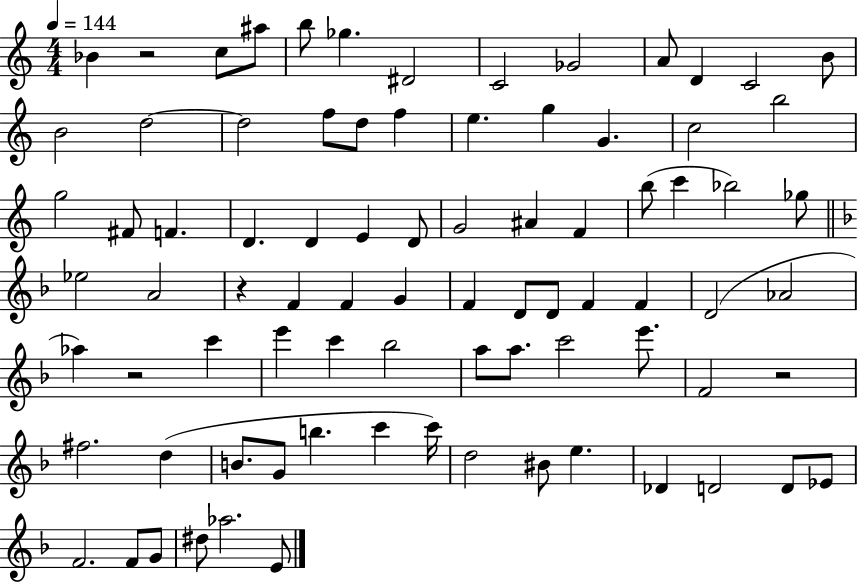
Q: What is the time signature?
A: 4/4